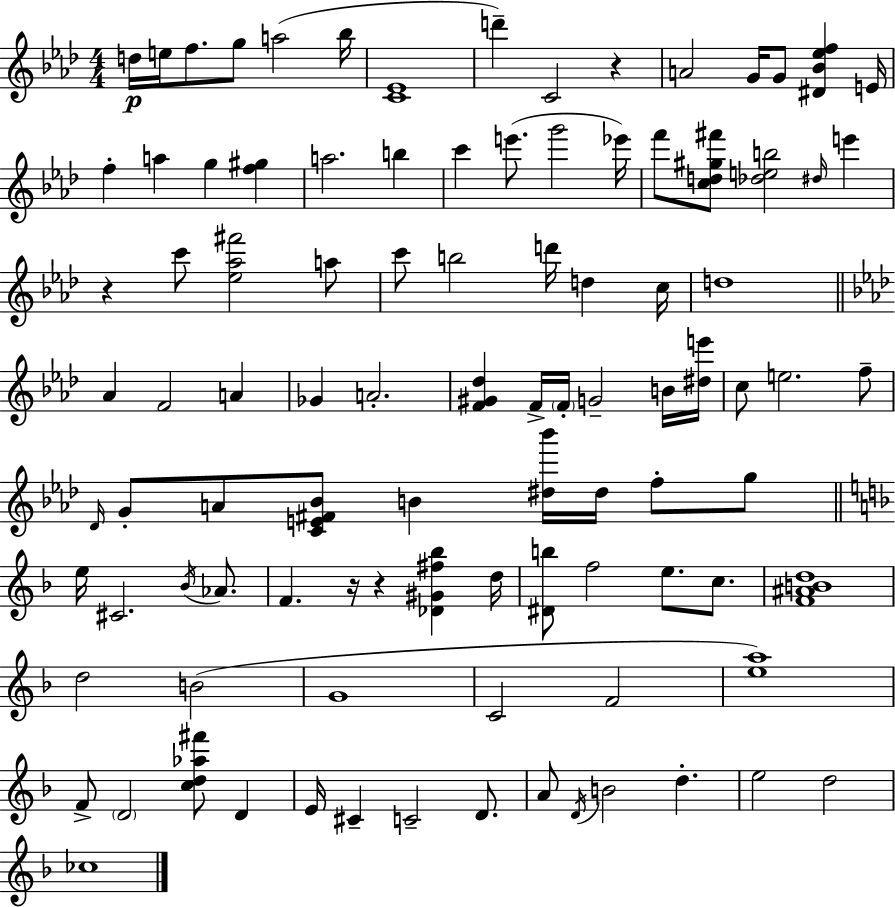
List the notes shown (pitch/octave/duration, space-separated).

D5/s E5/s F5/e. G5/e A5/h Bb5/s [C4,Eb4]/w D6/q C4/h R/q A4/h G4/s G4/e [D#4,Bb4,Eb5,F5]/q E4/s F5/q A5/q G5/q [F5,G#5]/q A5/h. B5/q C6/q E6/e. G6/h Eb6/s F6/e [C5,D5,G#5,F#6]/e [Db5,E5,B5]/h {D#5/s} E6/q R/q C6/e [Eb5,Ab5,F#6]/h A5/e C6/e B5/h D6/s D5/q C5/s D5/w Ab4/q F4/h A4/q Gb4/q A4/h. [F4,G#4,Db5]/q F4/s F4/s G4/h B4/s [D#5,E6]/s C5/e E5/h. F5/e {Db4/s} G4/e A4/e [C4,E4,F#4,Bb4]/e B4/q [D#5,Bb6]/s D#5/s F5/e G5/e E5/s C#4/h. {Bb4/s} Ab4/e. F4/q. R/s R/q [Db4,G#4,F#5,Bb5]/q D5/s [D#4,B5]/e F5/h E5/e. C5/e. [F4,A#4,B4,D5]/w D5/h B4/h G4/w C4/h F4/h [E5,A5]/w F4/e D4/h [C5,D5,Ab5,F#6]/e D4/q E4/s C#4/q C4/h D4/e. A4/e {D4/s} B4/h D5/q. E5/h D5/h Cb5/w